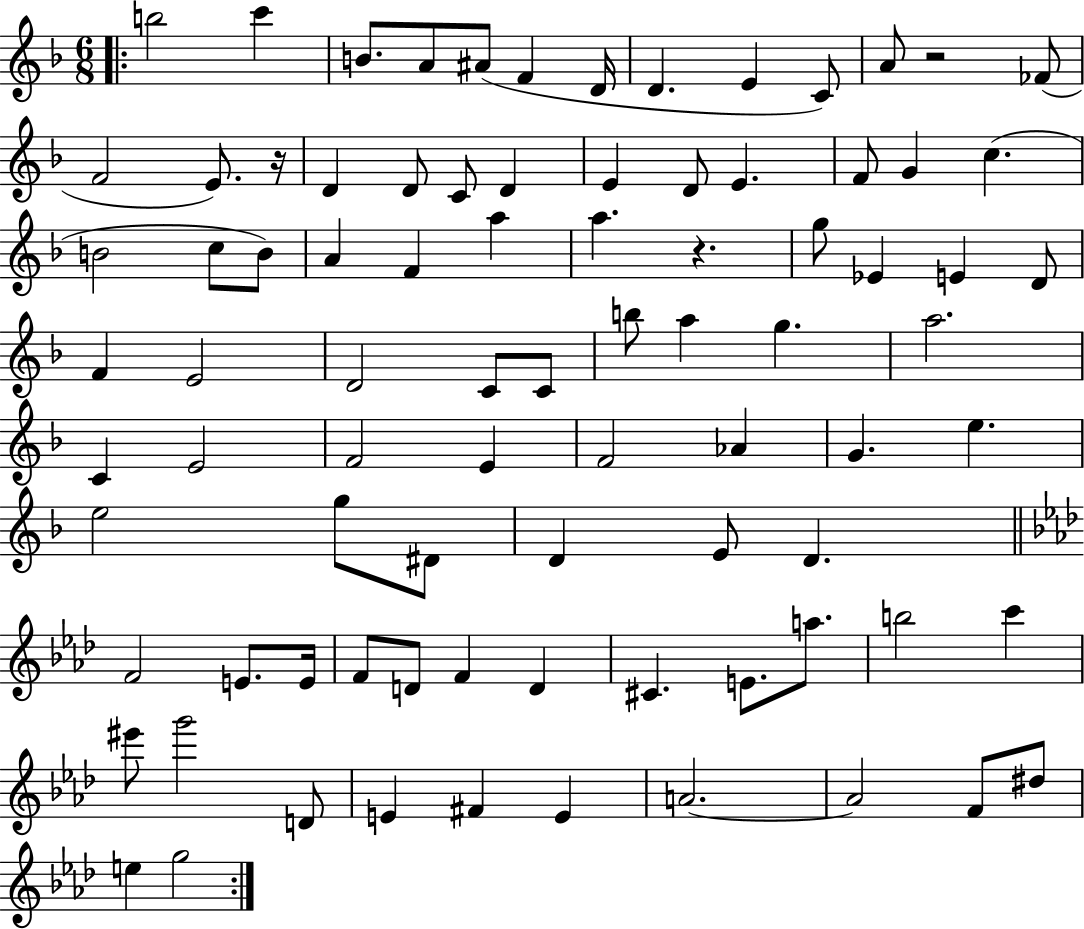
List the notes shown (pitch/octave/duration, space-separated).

B5/h C6/q B4/e. A4/e A#4/e F4/q D4/s D4/q. E4/q C4/e A4/e R/h Fb4/e F4/h E4/e. R/s D4/q D4/e C4/e D4/q E4/q D4/e E4/q. F4/e G4/q C5/q. B4/h C5/e B4/e A4/q F4/q A5/q A5/q. R/q. G5/e Eb4/q E4/q D4/e F4/q E4/h D4/h C4/e C4/e B5/e A5/q G5/q. A5/h. C4/q E4/h F4/h E4/q F4/h Ab4/q G4/q. E5/q. E5/h G5/e D#4/e D4/q E4/e D4/q. F4/h E4/e. E4/s F4/e D4/e F4/q D4/q C#4/q. E4/e. A5/e. B5/h C6/q E#6/e G6/h D4/e E4/q F#4/q E4/q A4/h. A4/h F4/e D#5/e E5/q G5/h